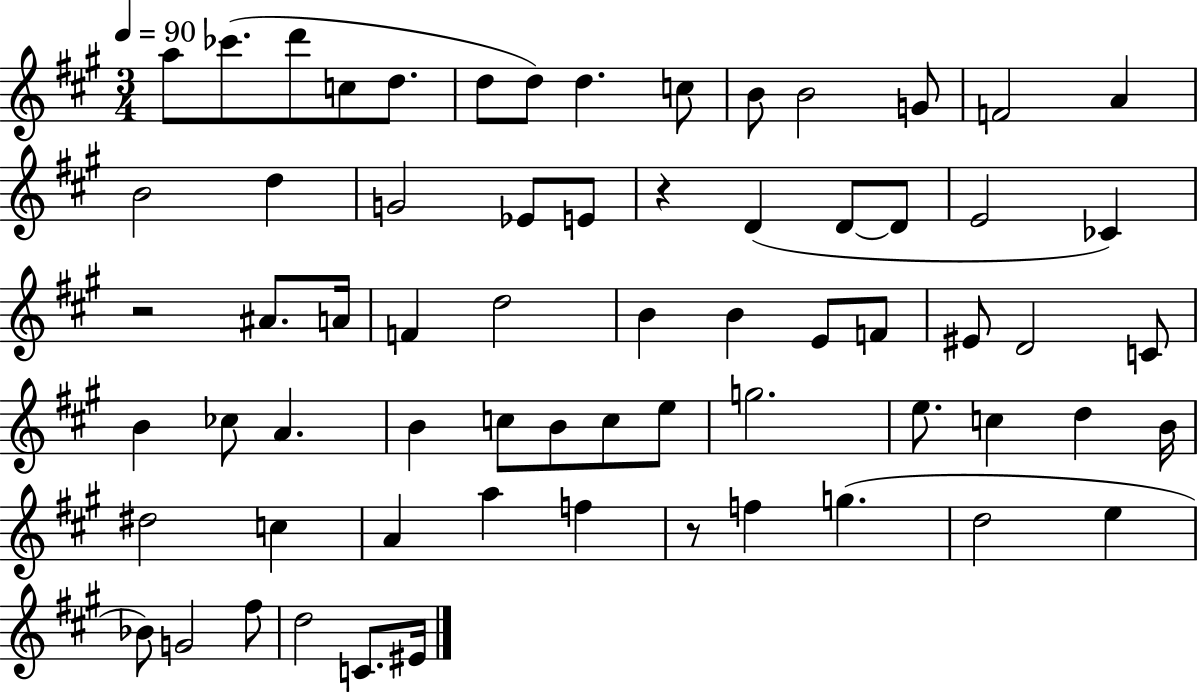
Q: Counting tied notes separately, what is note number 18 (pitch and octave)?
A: Eb4